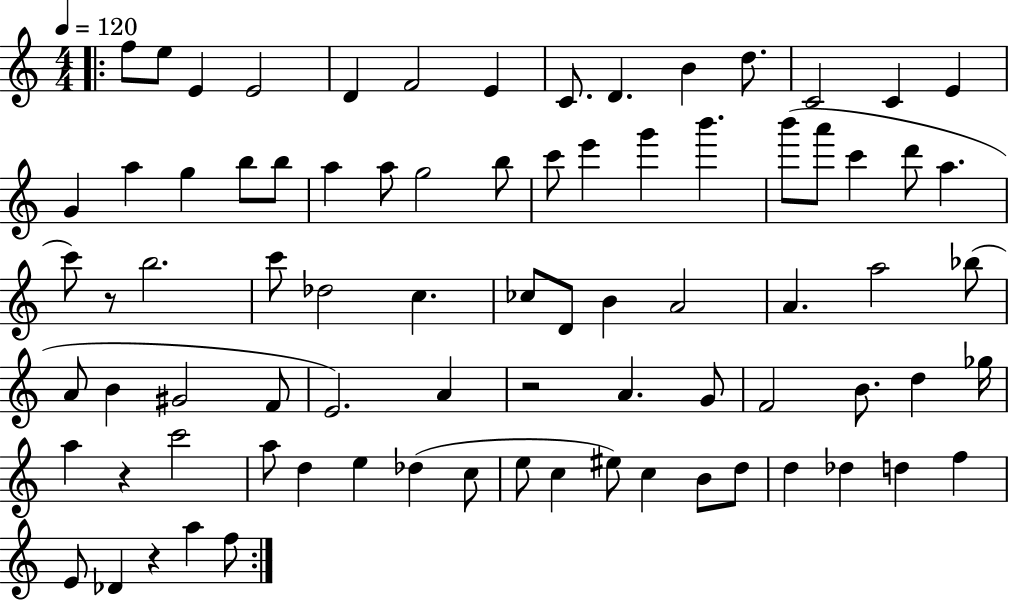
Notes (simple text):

F5/e E5/e E4/q E4/h D4/q F4/h E4/q C4/e. D4/q. B4/q D5/e. C4/h C4/q E4/q G4/q A5/q G5/q B5/e B5/e A5/q A5/e G5/h B5/e C6/e E6/q G6/q B6/q. B6/e A6/e C6/q D6/e A5/q. C6/e R/e B5/h. C6/e Db5/h C5/q. Cb5/e D4/e B4/q A4/h A4/q. A5/h Bb5/e A4/e B4/q G#4/h F4/e E4/h. A4/q R/h A4/q. G4/e F4/h B4/e. D5/q Gb5/s A5/q R/q C6/h A5/e D5/q E5/q Db5/q C5/e E5/e C5/q E#5/e C5/q B4/e D5/e D5/q Db5/q D5/q F5/q E4/e Db4/q R/q A5/q F5/e